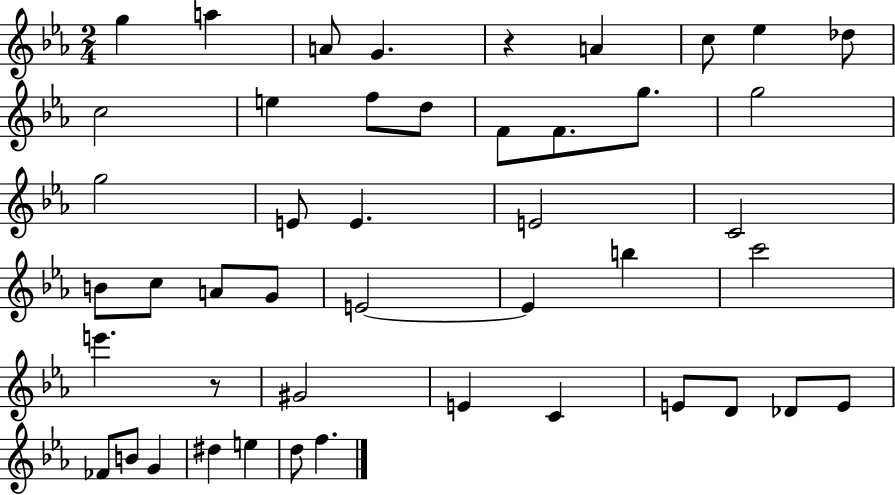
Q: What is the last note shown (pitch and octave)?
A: F5